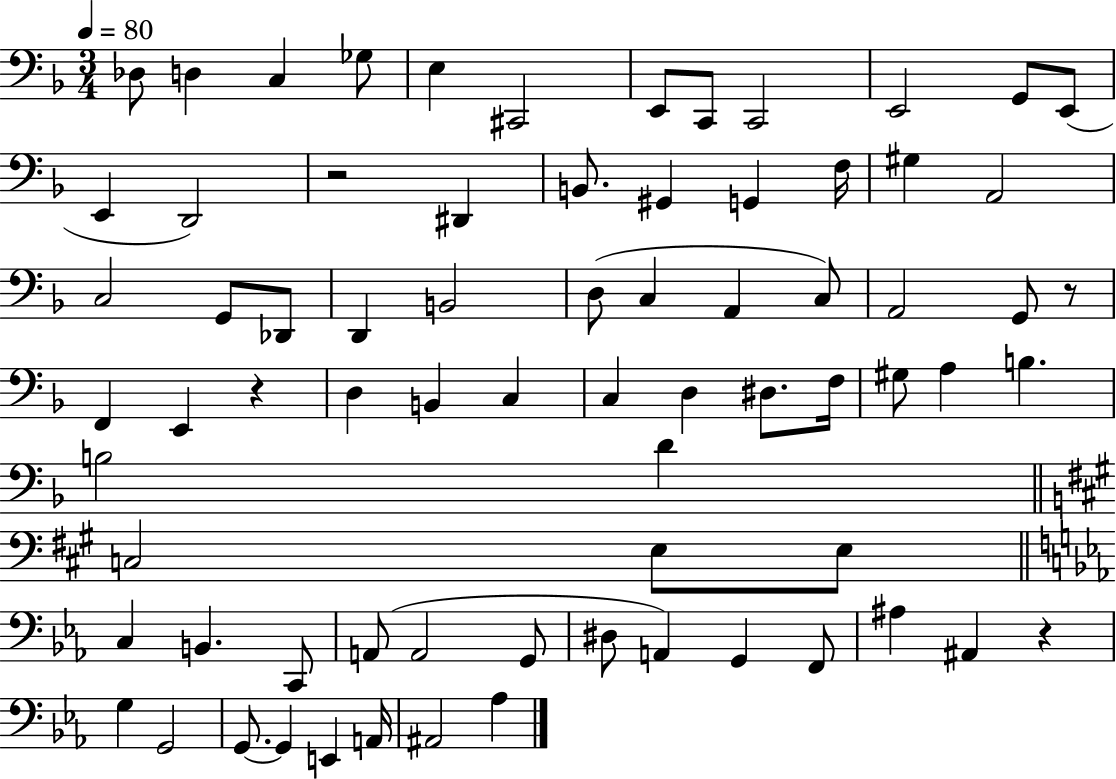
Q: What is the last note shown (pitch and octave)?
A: Ab3